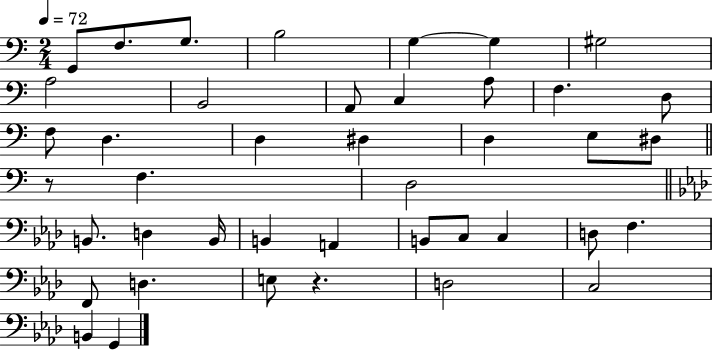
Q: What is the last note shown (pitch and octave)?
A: G2